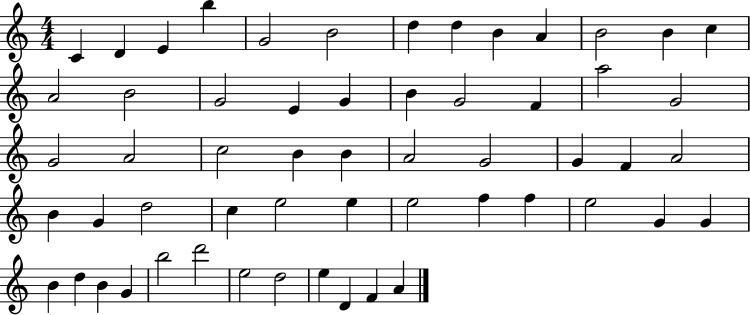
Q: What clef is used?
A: treble